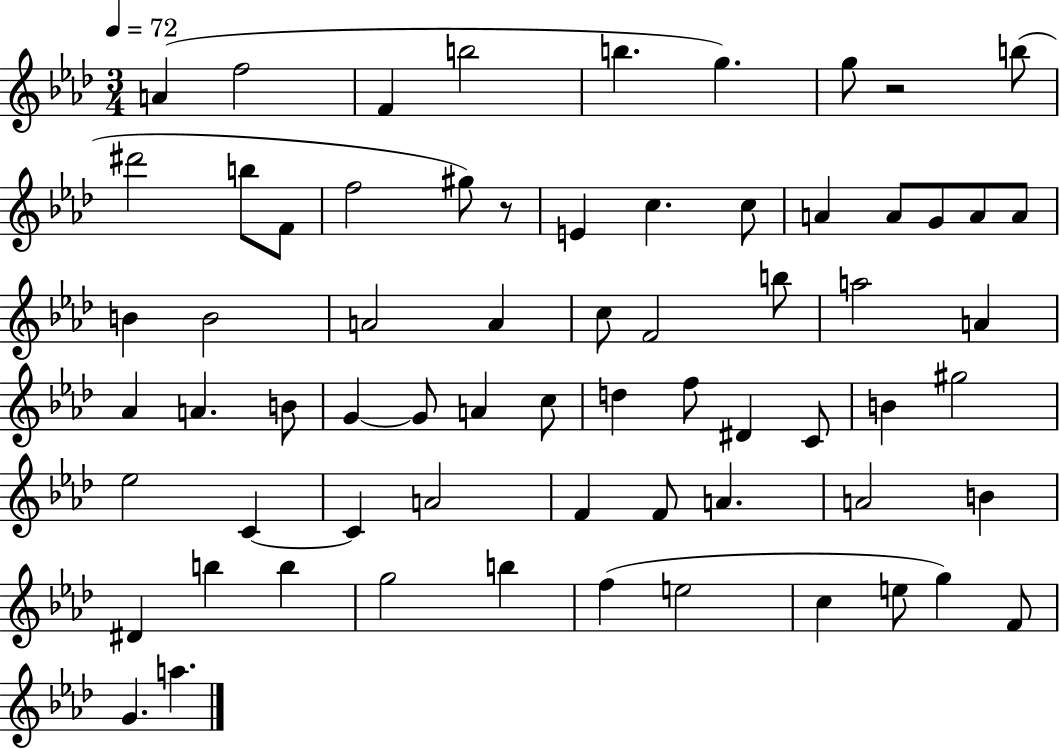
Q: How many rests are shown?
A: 2